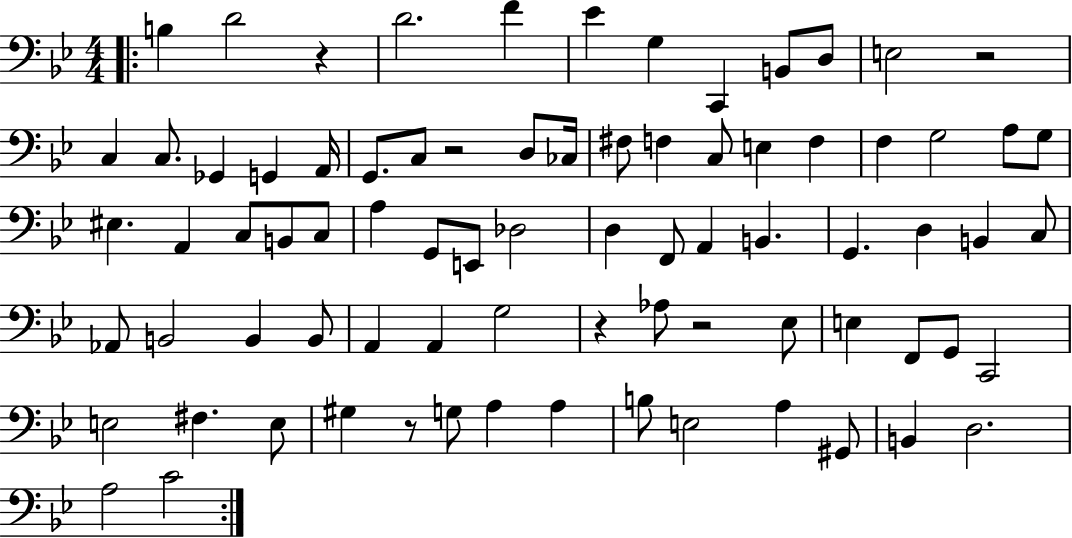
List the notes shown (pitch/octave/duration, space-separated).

B3/q D4/h R/q D4/h. F4/q Eb4/q G3/q C2/q B2/e D3/e E3/h R/h C3/q C3/e. Gb2/q G2/q A2/s G2/e. C3/e R/h D3/e Cb3/s F#3/e F3/q C3/e E3/q F3/q F3/q G3/h A3/e G3/e E#3/q. A2/q C3/e B2/e C3/e A3/q G2/e E2/e Db3/h D3/q F2/e A2/q B2/q. G2/q. D3/q B2/q C3/e Ab2/e B2/h B2/q B2/e A2/q A2/q G3/h R/q Ab3/e R/h Eb3/e E3/q F2/e G2/e C2/h E3/h F#3/q. E3/e G#3/q R/e G3/e A3/q A3/q B3/e E3/h A3/q G#2/e B2/q D3/h. A3/h C4/h